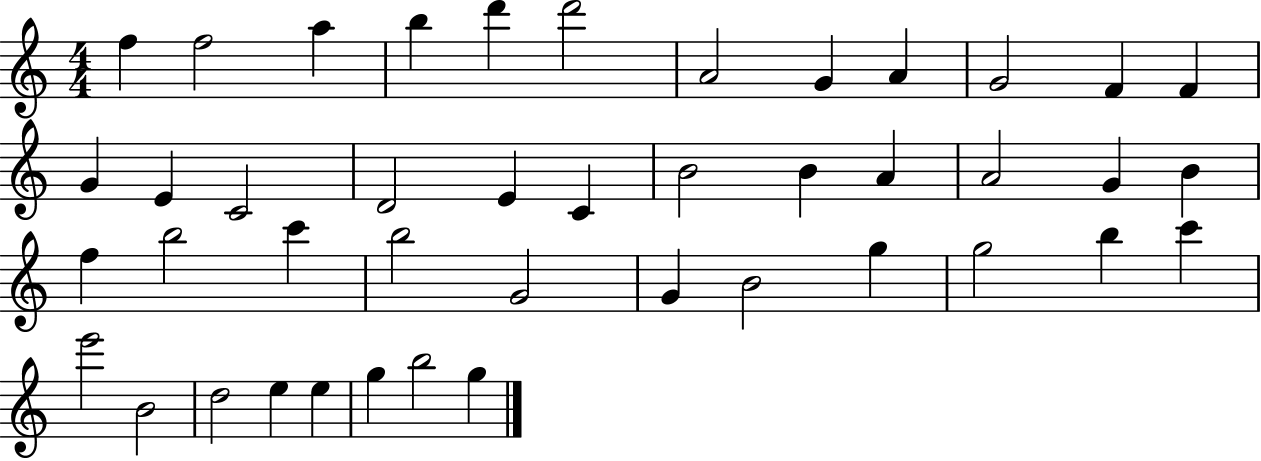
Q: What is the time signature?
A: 4/4